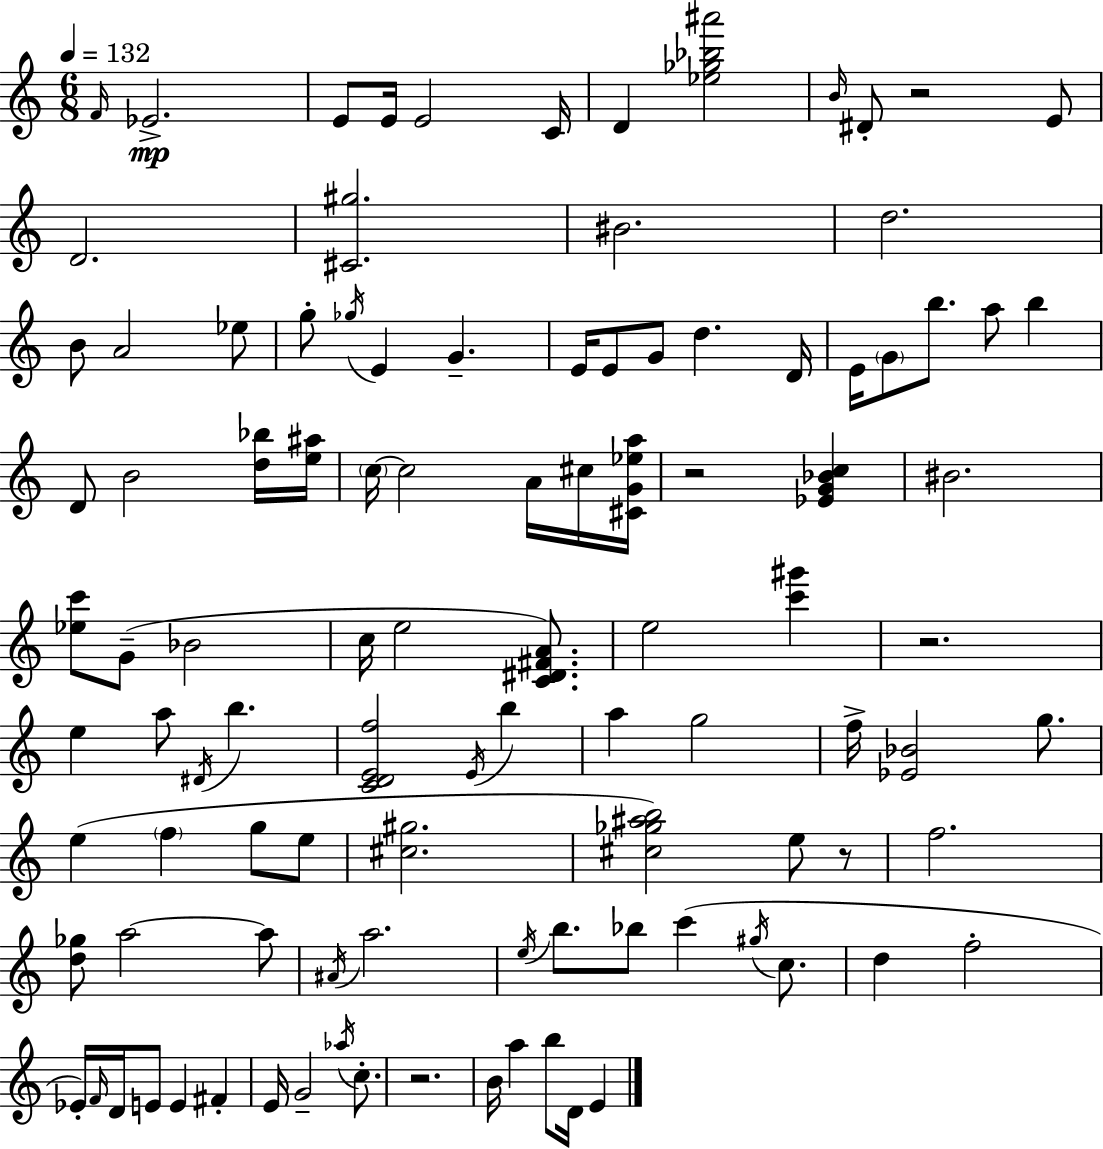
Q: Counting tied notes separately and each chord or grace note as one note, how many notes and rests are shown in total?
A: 104